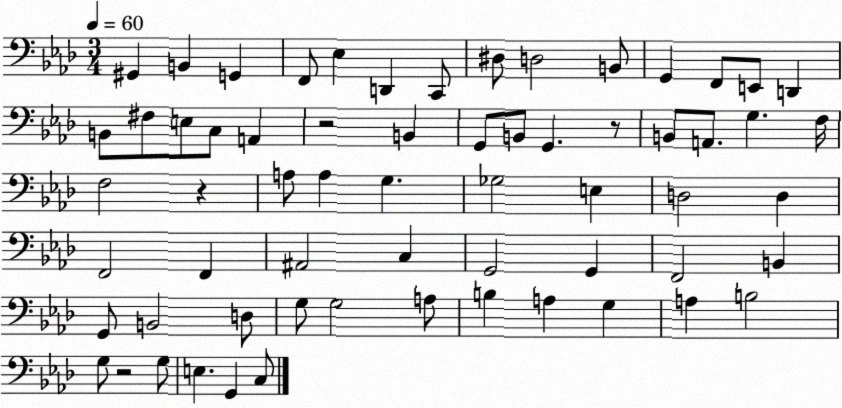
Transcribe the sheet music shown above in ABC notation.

X:1
T:
M:3/4
L:1/8
Q:1/4=60
K:Ab clef=bass
^G,,2 =B,,2 =G,,2 | F,, E,2 =D,,2 C,, | ^D, =D,4 =B,, | G,,2 F,, =E,, =D,,2 |
=B,, ^F, =E, C, =A,,2 | z4 =B,,2 | G,, =B,, G,,3 z | =B,, =A,,3/2 G,3 F,/2 |
F,4 z2 | =A, =A,2 G,3 | _G,4 =E,2 | =D,4 =D,2 |
F,,4 F,,2 | ^A,,4 C,2 | G,,4 G,,2 | F,,4 =B,,2 |
G,, =B,,4 =D, | G, G,4 =A, | =B,2 =A,2 G,2 | =A,2 =B,4 |
G, z4 G, | =E,3 G,,2 C, |]